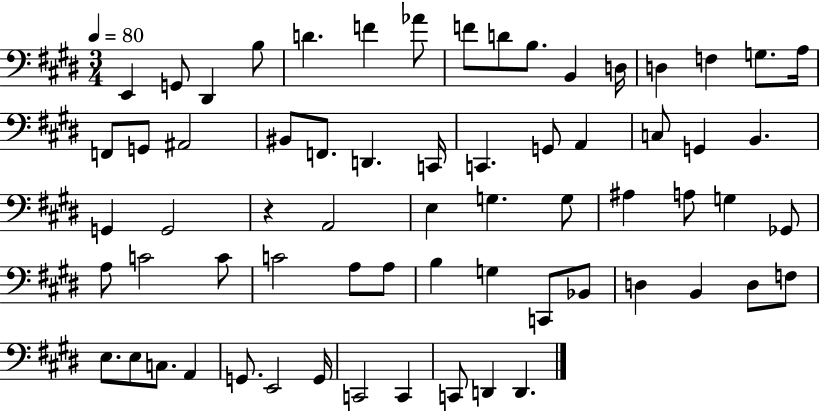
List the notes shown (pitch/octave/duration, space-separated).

E2/q G2/e D#2/q B3/e D4/q. F4/q Ab4/e F4/e D4/e B3/e. B2/q D3/s D3/q F3/q G3/e. A3/s F2/e G2/e A#2/h B#2/e F2/e. D2/q. C2/s C2/q. G2/e A2/q C3/e G2/q B2/q. G2/q G2/h R/q A2/h E3/q G3/q. G3/e A#3/q A3/e G3/q Gb2/e A3/e C4/h C4/e C4/h A3/e A3/e B3/q G3/q C2/e Bb2/e D3/q B2/q D3/e F3/e E3/e. E3/e C3/e. A2/q G2/e. E2/h G2/s C2/h C2/q C2/e D2/q D2/q.